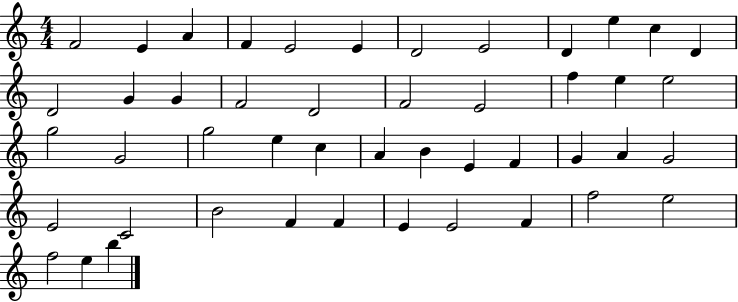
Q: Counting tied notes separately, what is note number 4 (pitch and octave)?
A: F4